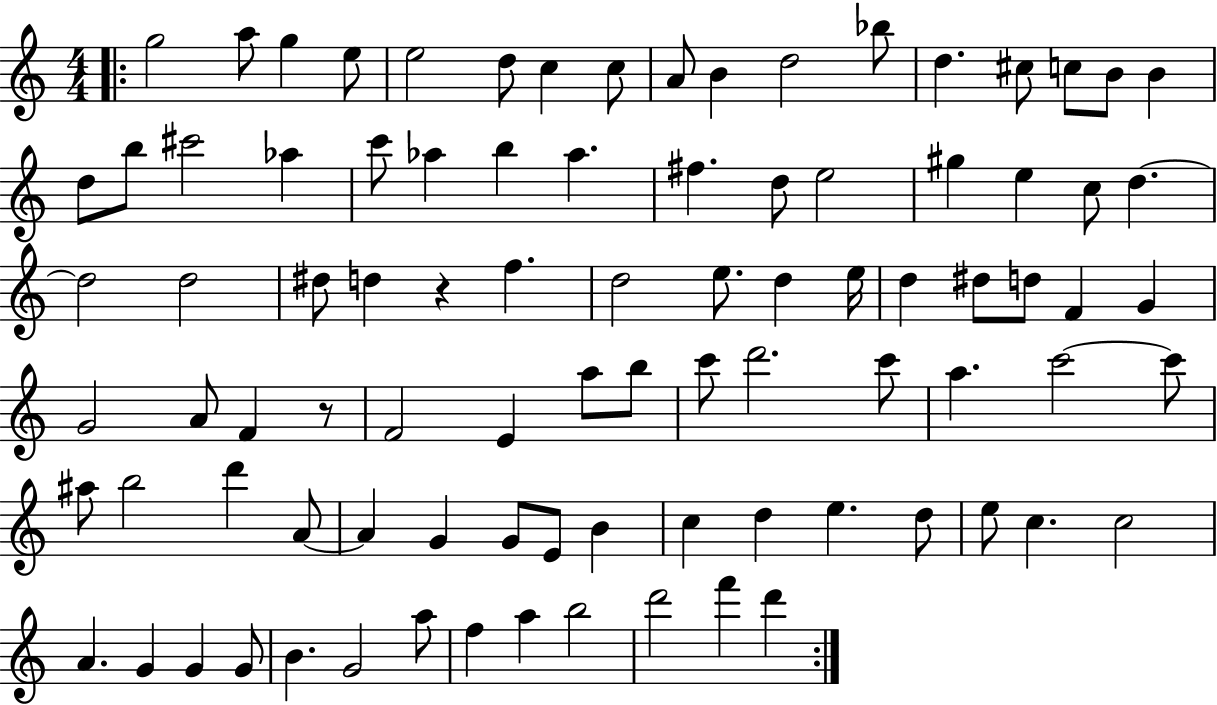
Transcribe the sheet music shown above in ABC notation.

X:1
T:
M:4/4
L:1/8
K:C
|: g4 a g2 e | e4 d c2 c | A B2 d4 _b | d3 ^c =c B B2 |
d b ^c'4 _a2 | c' _a2 b2 _a3 | ^f3 d e4 | ^g2 e2 c d3- |
d4 d4 | ^d =d2 z2 f3 | d4 e3/2 d2 e/2 | d2 ^d =d F2 G2 |
G4 A F2 z | F4 E2 a b | c' d'6 c' | a3 c'4- c' |
^a b4 d'2 =A- | A2 G2 G E B2 | c2 d2 e3 d | e c3 c4 |
A3 G2 G2 G | B3 G4 a | f2 a2 b4 | d'4 f'2 d'2 :|